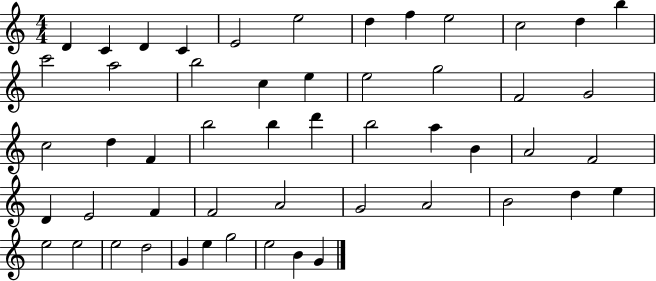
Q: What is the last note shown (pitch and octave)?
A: G4